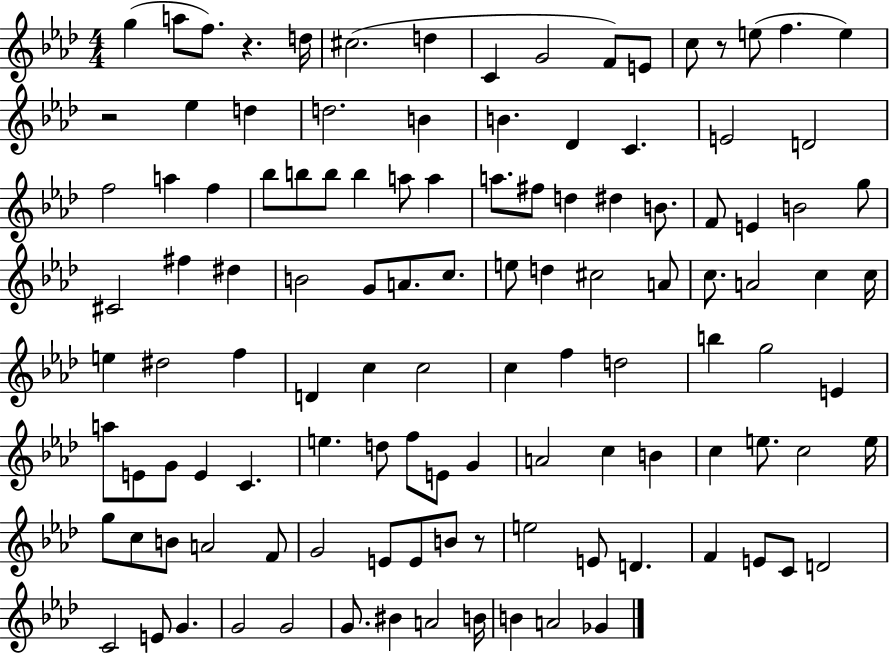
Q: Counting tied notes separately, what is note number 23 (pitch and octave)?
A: D4